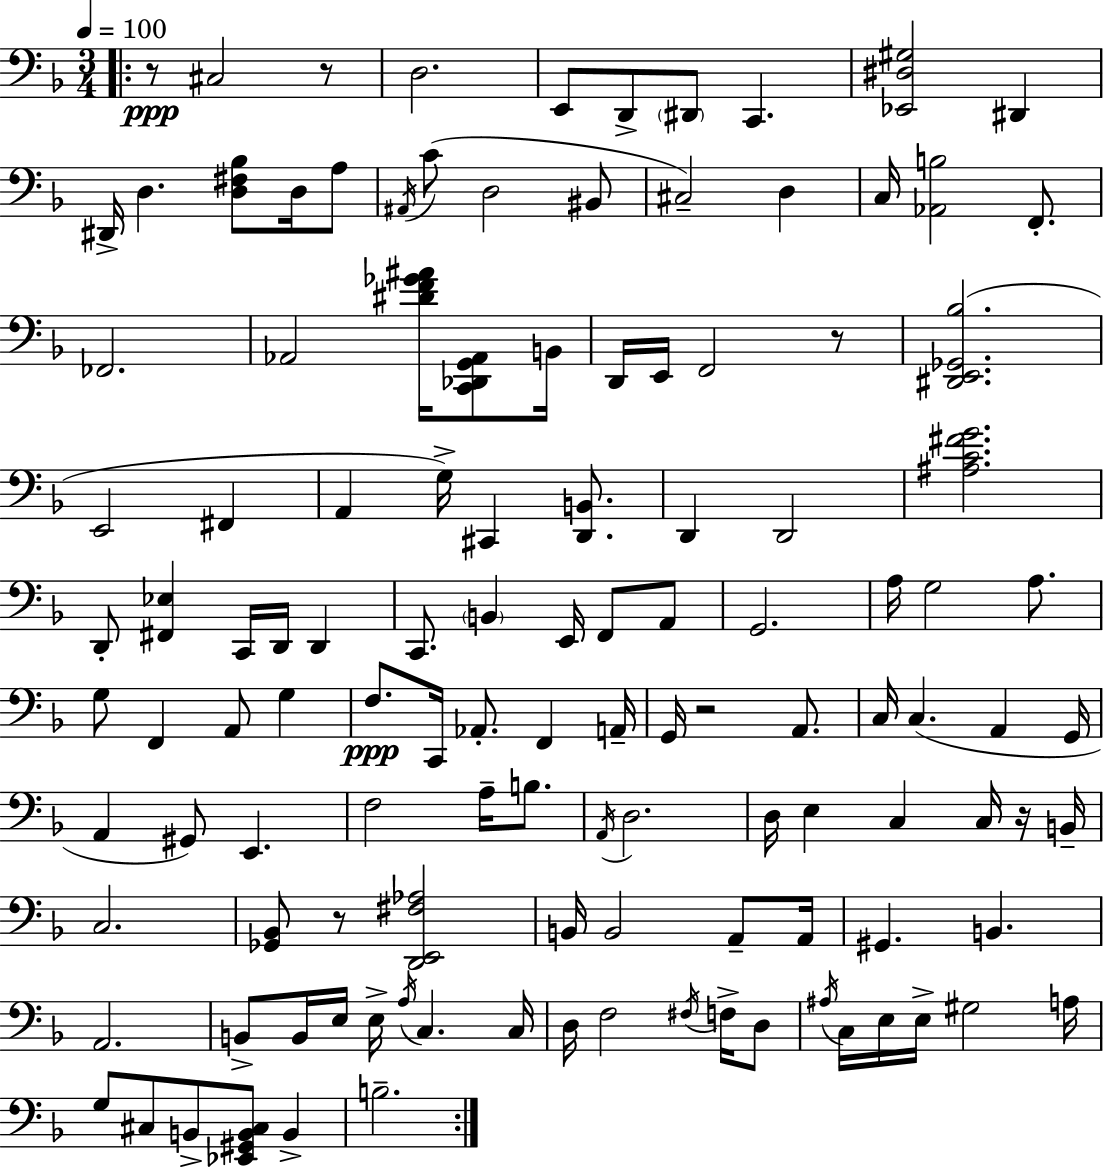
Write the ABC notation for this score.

X:1
T:
M:3/4
L:1/8
Q:1/4=100
K:Dm clef=bass
|: !ppp!z ^C,4 z | D,6 | E,, !accent!D,, ^D,, C,,3 | [_E,,^D,^G,]4 ^D,,2 |
!accent!^D,,/2 =D,3 [=D,^F,B,] =D,/2 A, | {/^A,,/2} (C D,4 ^B,, | !tenuto!^C,4) D,2 | C,/2 [_A,,=B,]4 .F,,3/2 |
_F,,6 | _A,,4 [^DF_G^A]/2 [C,,_D,,=G,,_A,,] =B,,/2 | D,,/2 E,,/2 F,,4 z | ([^D,,E,,_G,,B,]6 |
E,,4 ^F,,2 | A,,2 !accent!G,/2) ^C,,2 [D,,=B,,]3/2 | D,,2 D,,4 | [^A,C^FG]6 |
.D,, [^F,,_E,]2 C,,/2 D,,/2 D,,2 | C,,3/2 =B,,2 E,,/2 F,, A,, | G,,6 | A,/2 G,4 A,3/2 |
G, F,,2 A,, G,2 | !ppp!F,3/2 C,,/2 ._A,,3/2 F,,2 !tenuto!=A,,/2 | G,,/2 z4 A,,3/2 | C,/2 (C,3 A,,2 G,,/2 |
A,,2 ^G,,) E,,3 | F,4 !tenuto!A,/2 =B,3/2 | {/A,,/2} D,6 | D,/2 E,2 C,2 C,/2 z/2 !tenuto!=B,,/2 |
C,6 | [_G,,B,,] z [D,,E,,^F,_A,]4 | =B,,/2 =B,,4 !tenuto!A,, A,,/2 | ^G,,3 =B,,3 |
A,,6 | !accent!=B,, =B,,/2 E,/2 !accent!E,/2 {/A,/2} C,3 C,/2 | D,/2 F,4 {/^F,/2} !accent!=F,/2 D, | {/^A,/2} C,/2 E,/2 !accent!E,/2 ^G,4 =A,/2 |
G, ^C, !accent!=B,, [_E,,^G,,=B,,^C,] !accent!=B,,2 | !tenuto!=B,6 :|